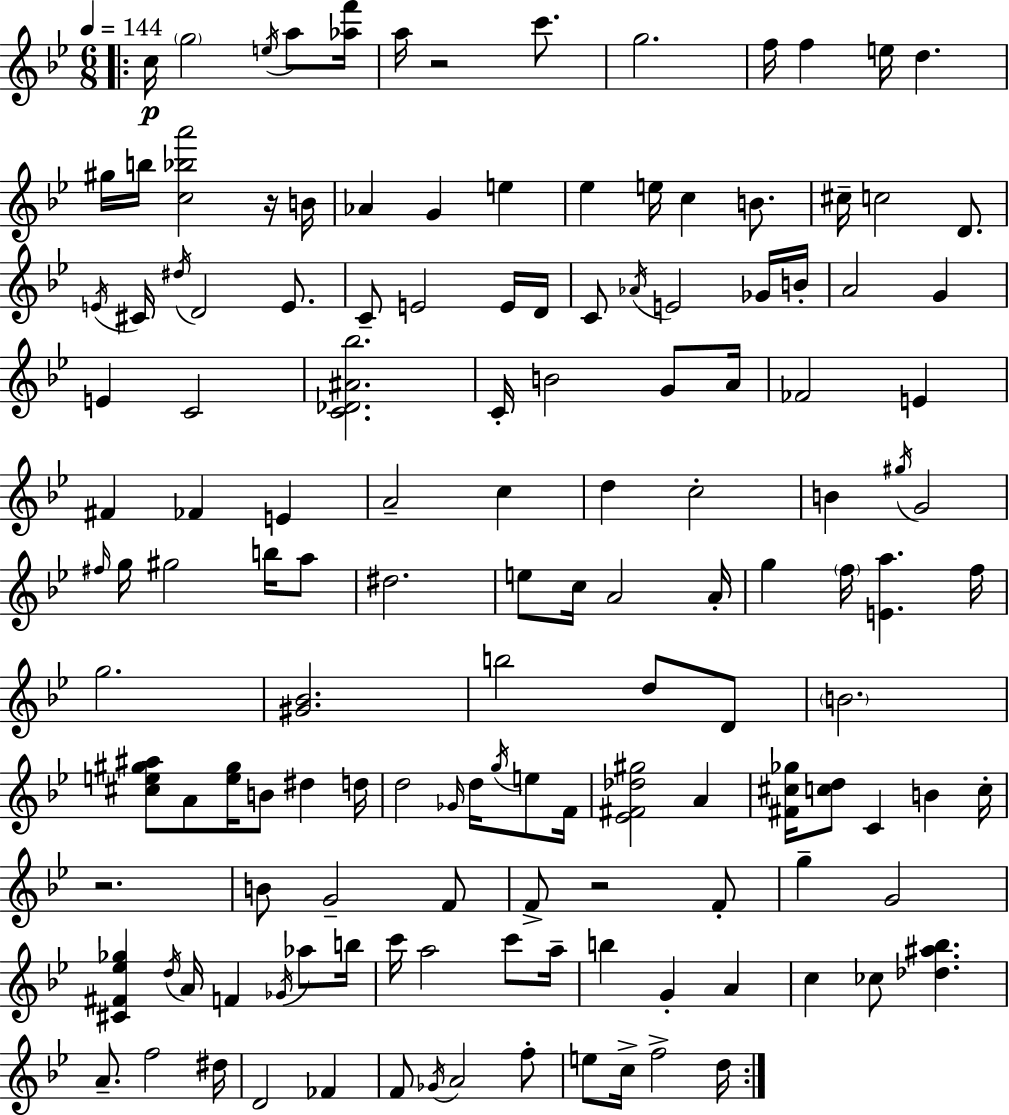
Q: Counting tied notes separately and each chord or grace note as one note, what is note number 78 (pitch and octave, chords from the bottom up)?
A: B5